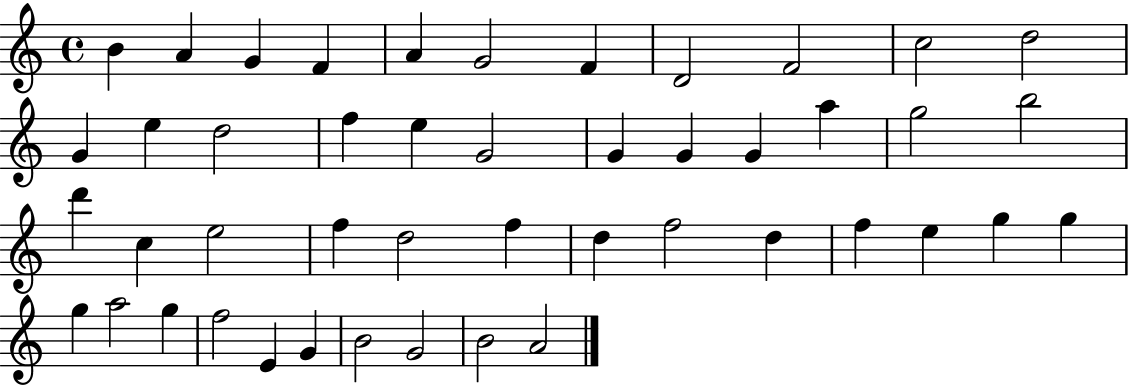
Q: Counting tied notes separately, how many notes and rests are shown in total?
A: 46